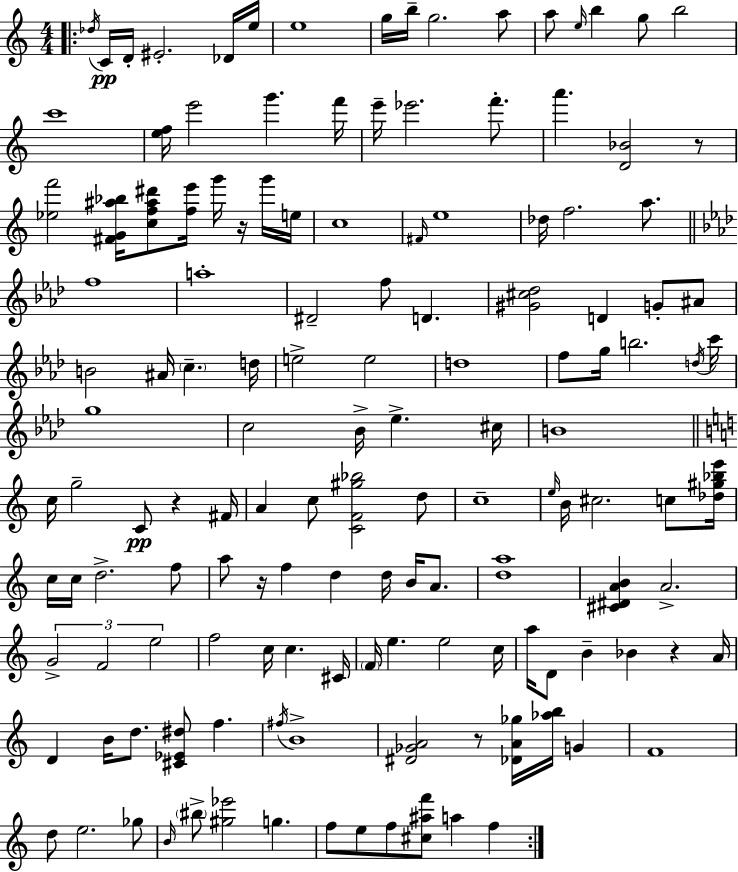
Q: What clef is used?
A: treble